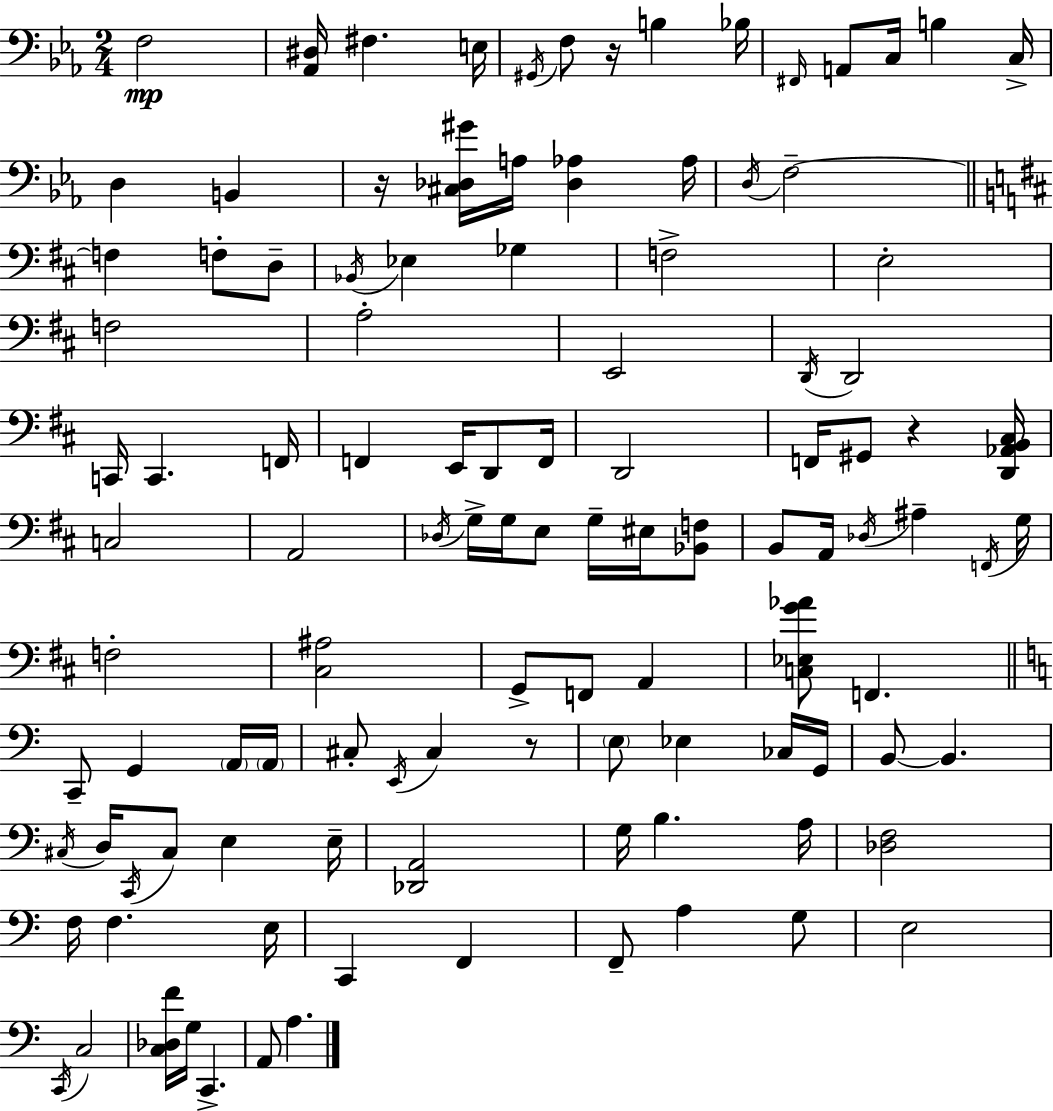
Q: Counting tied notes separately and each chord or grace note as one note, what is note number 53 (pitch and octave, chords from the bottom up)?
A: E#3